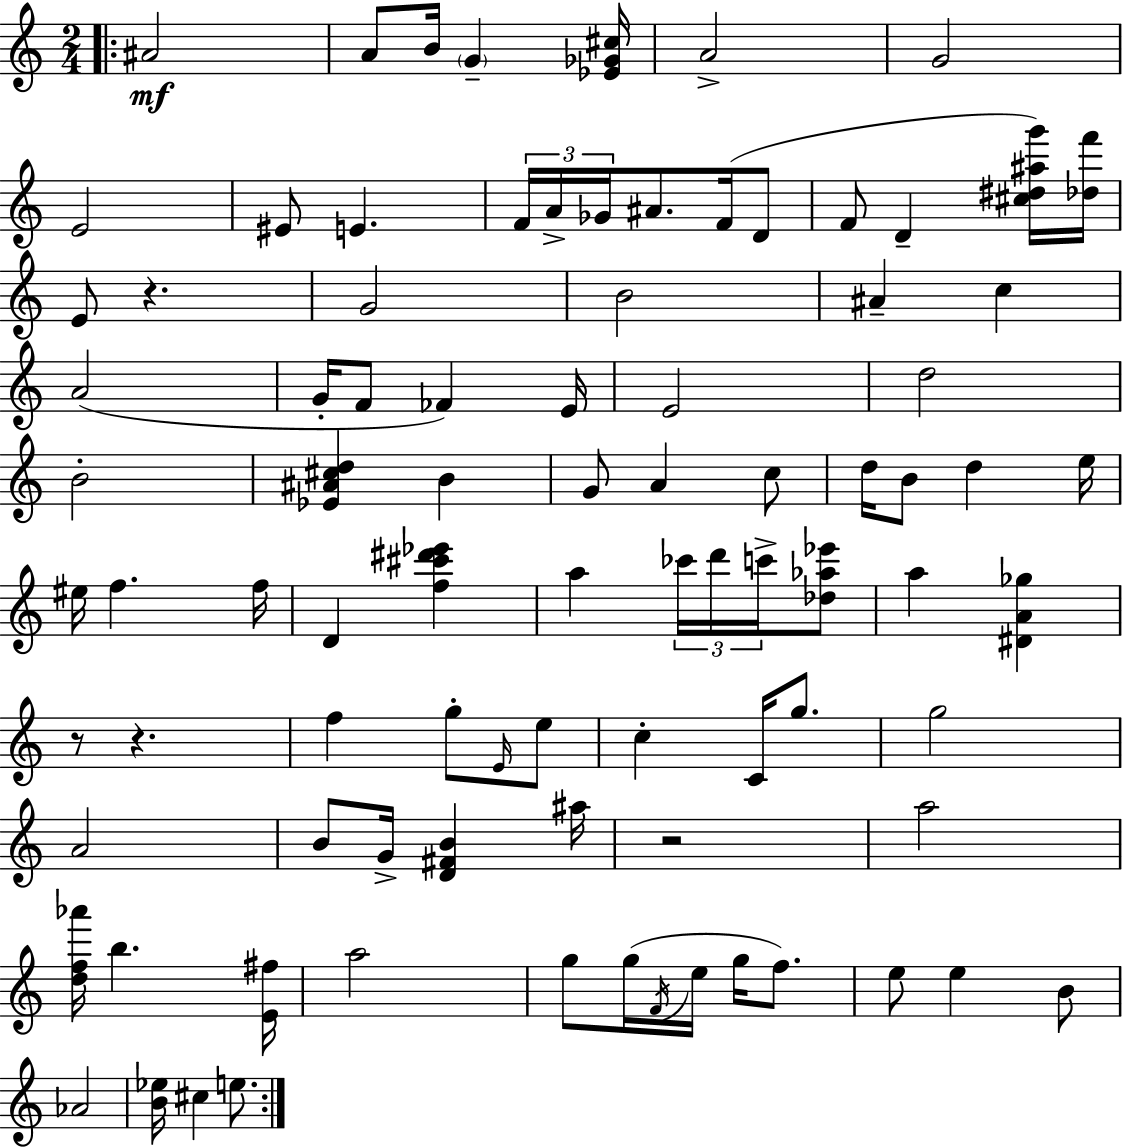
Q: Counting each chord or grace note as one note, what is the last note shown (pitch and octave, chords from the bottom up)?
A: E5